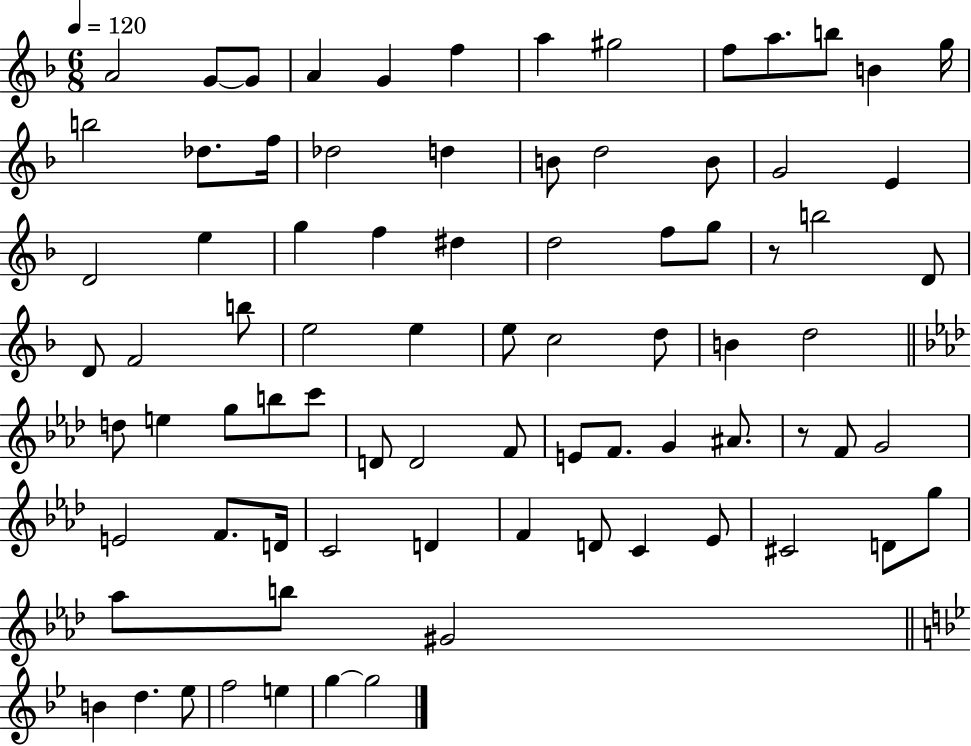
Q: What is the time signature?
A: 6/8